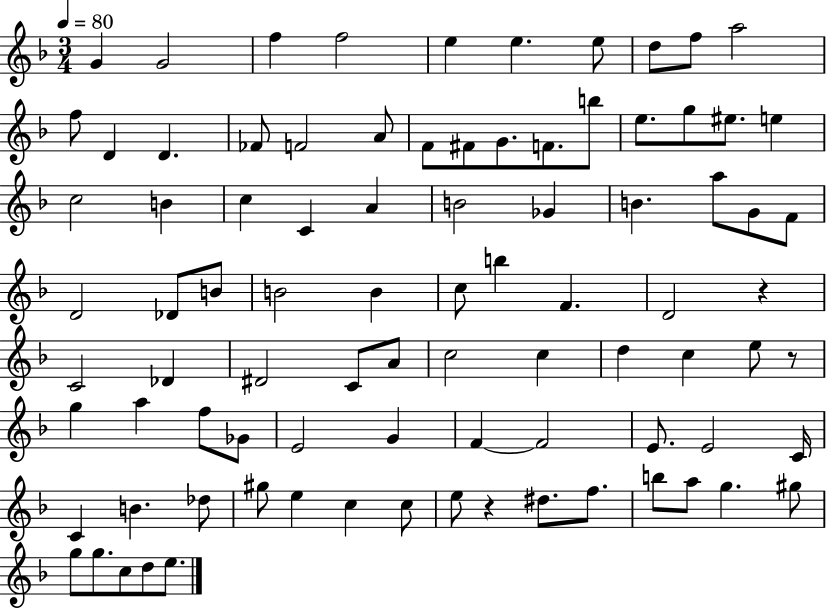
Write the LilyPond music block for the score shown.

{
  \clef treble
  \numericTimeSignature
  \time 3/4
  \key f \major
  \tempo 4 = 80
  g'4 g'2 | f''4 f''2 | e''4 e''4. e''8 | d''8 f''8 a''2 | \break f''8 d'4 d'4. | fes'8 f'2 a'8 | f'8 fis'8 g'8. f'8. b''8 | e''8. g''8 eis''8. e''4 | \break c''2 b'4 | c''4 c'4 a'4 | b'2 ges'4 | b'4. a''8 g'8 f'8 | \break d'2 des'8 b'8 | b'2 b'4 | c''8 b''4 f'4. | d'2 r4 | \break c'2 des'4 | dis'2 c'8 a'8 | c''2 c''4 | d''4 c''4 e''8 r8 | \break g''4 a''4 f''8 ges'8 | e'2 g'4 | f'4~ f'2 | e'8. e'2 c'16 | \break c'4 b'4. des''8 | gis''8 e''4 c''4 c''8 | e''8 r4 dis''8. f''8. | b''8 a''8 g''4. gis''8 | \break g''8 g''8. c''8 d''8 e''8. | \bar "|."
}